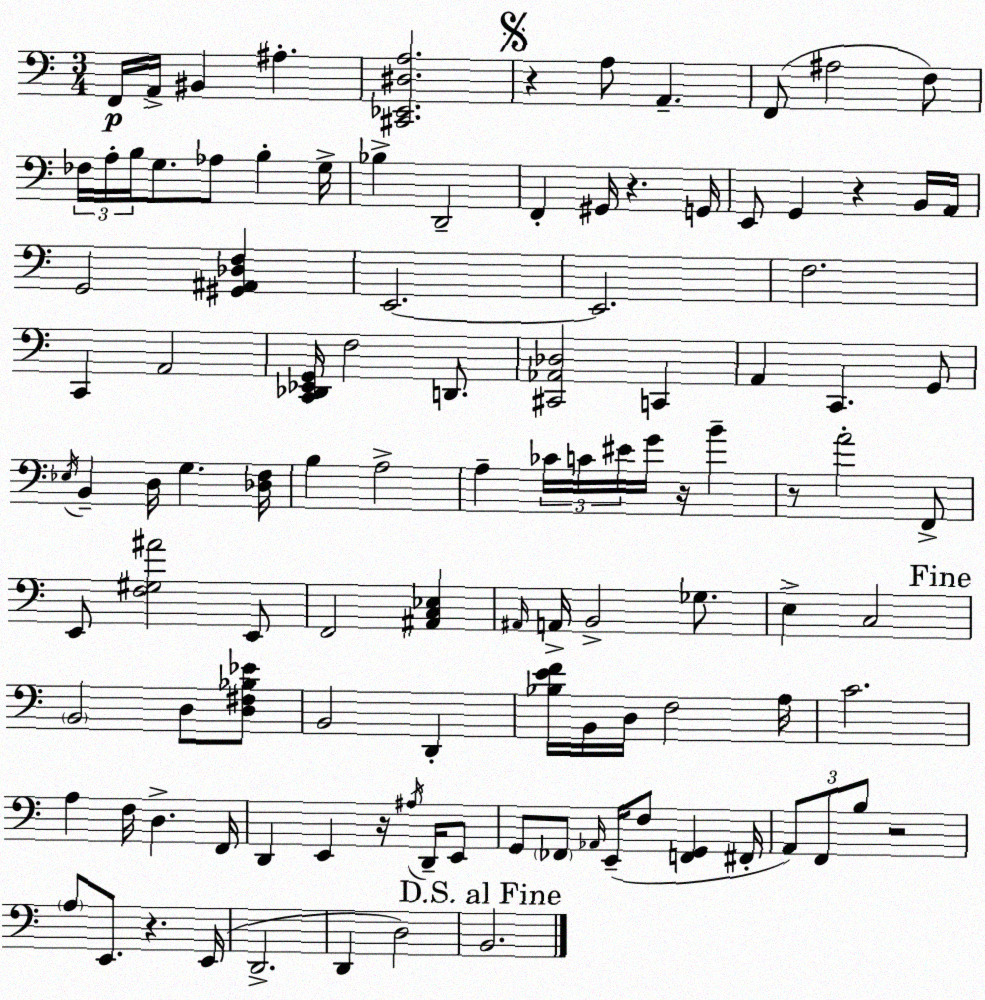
X:1
T:
M:3/4
L:1/8
K:C clef=bass
!p!F,,/2 !accent!A,,/2 ^B,,2 .^A,3 | [^C,,_E,,^D,A,]6 !segno!| z2 A, !tenuto!A,,3 | (F,, ^A,4 F,) |
(3_F,/2 .A,/2 B,/2 G,3/2 _A, .B,2 !accent!G,/2 | !accent!_B,2 !tenuto!D,,4 | .F,,2 ^G,,/2 z3 =G,,/2 | E,, G,,2 z2 B,,/2 A,,/2 |
G,,4 [^G,,^A,,_D,F,]2 | E,,6- | E,,6 | F,6 |
C,,2 A,,4 | [C,,_D,,_E,,G,,]/2 F,4 =D,,3/2 | [^C,,_A,,_D,]4 =C,,2 | A,,2 C,,3 G,, |
{/_E,/2} !tenuto!B,,2 D,/2 G,3 [_D,F,]/2 | B,2 !accent!A,4 | !tenuto!A,2 (3_C/2 =C/2 ^E/2 G/2 z/2 !tenuto!B2 | z .A4 !accent!F,, |
E,, [F,^G,^A]4 E,, | F,,4 [^A,,C,_E,]2 | {^A,,/2} !accent!=A,,/2 !accent!B,,4 _G,3/2 | !accent!E,2 C,4 "^Fine"|
B,,4 D, [D,^F,_B,_E] | B,,4 .D,,2 | [_B,EF]/2 =B,,/2 D,/2 F,4 A,/2 | C6 |
A,2 F,/2 !accent!D,3 F,,/2 | D,,2 E,,2 z/2 {/^A,/2} !tenuto!D,,/2 E,, | G,, _F,, {_A,,/2} (!tenuto!E,,/2 =F, [=F,,G,,]2 .^F,,/2 | (3A,,) F,, B, z4 |
A, E,,3/2 z3 (E,,/2 | !accent!D,,6 | D,,2 D,4) | B,,6 "^D.S. al Fine"|]